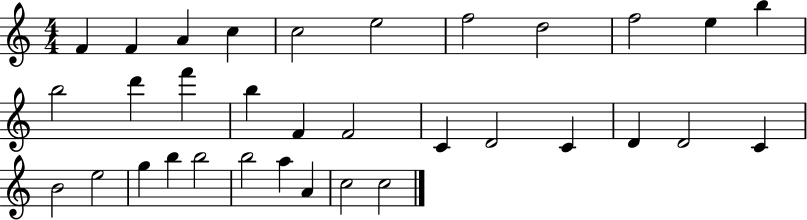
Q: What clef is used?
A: treble